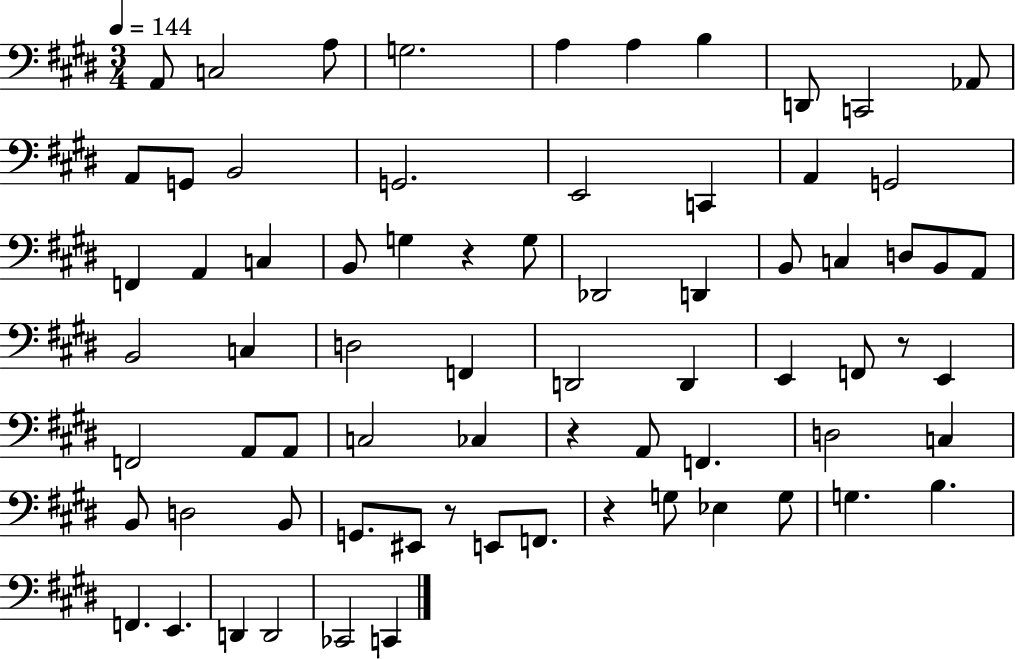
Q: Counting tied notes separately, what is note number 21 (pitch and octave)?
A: C3